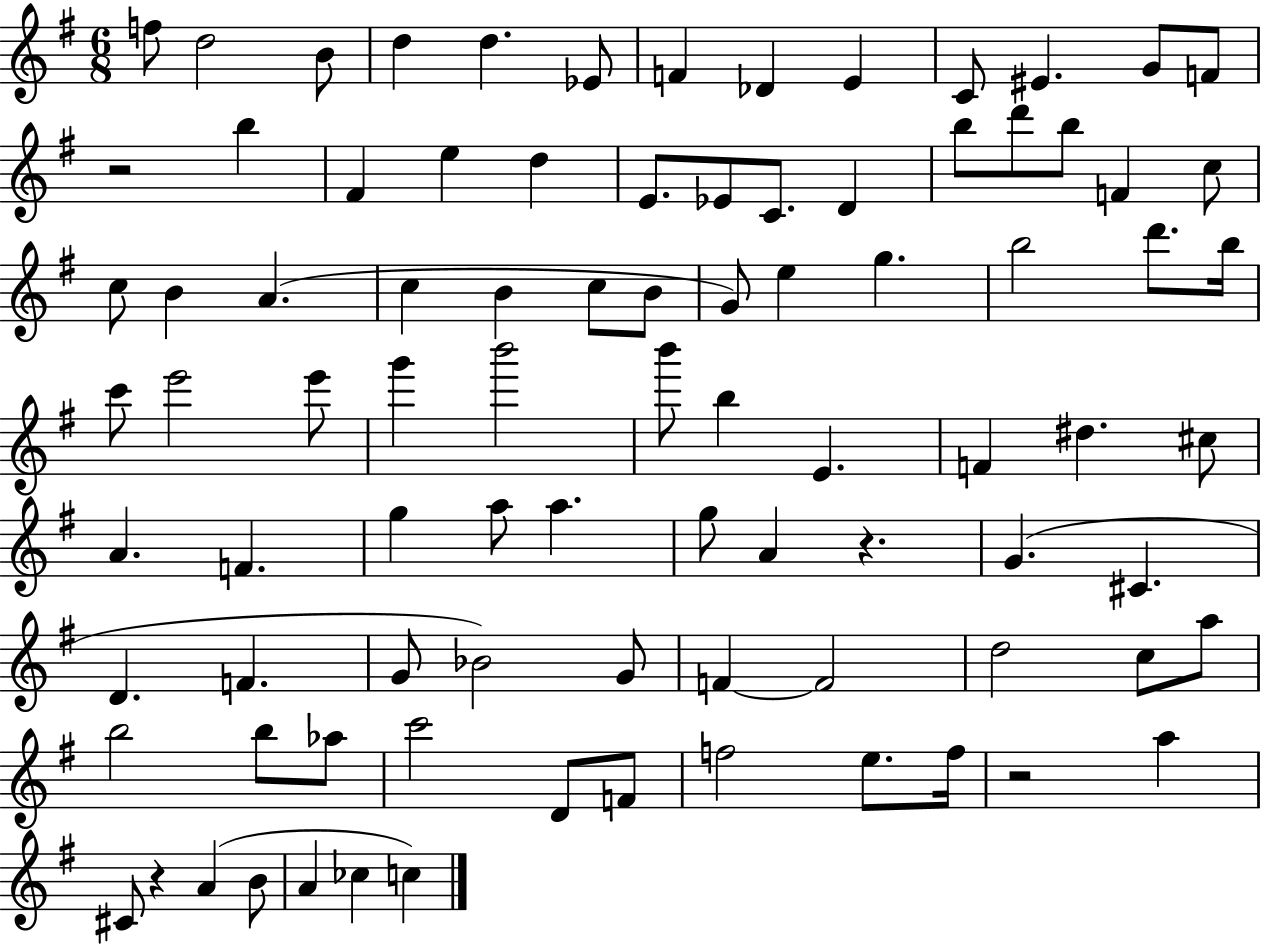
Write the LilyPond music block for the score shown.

{
  \clef treble
  \numericTimeSignature
  \time 6/8
  \key g \major
  f''8 d''2 b'8 | d''4 d''4. ees'8 | f'4 des'4 e'4 | c'8 eis'4. g'8 f'8 | \break r2 b''4 | fis'4 e''4 d''4 | e'8. ees'8 c'8. d'4 | b''8 d'''8 b''8 f'4 c''8 | \break c''8 b'4 a'4.( | c''4 b'4 c''8 b'8 | g'8) e''4 g''4. | b''2 d'''8. b''16 | \break c'''8 e'''2 e'''8 | g'''4 b'''2 | b'''8 b''4 e'4. | f'4 dis''4. cis''8 | \break a'4. f'4. | g''4 a''8 a''4. | g''8 a'4 r4. | g'4.( cis'4. | \break d'4. f'4. | g'8 bes'2) g'8 | f'4~ f'2 | d''2 c''8 a''8 | \break b''2 b''8 aes''8 | c'''2 d'8 f'8 | f''2 e''8. f''16 | r2 a''4 | \break cis'8 r4 a'4( b'8 | a'4 ces''4 c''4) | \bar "|."
}